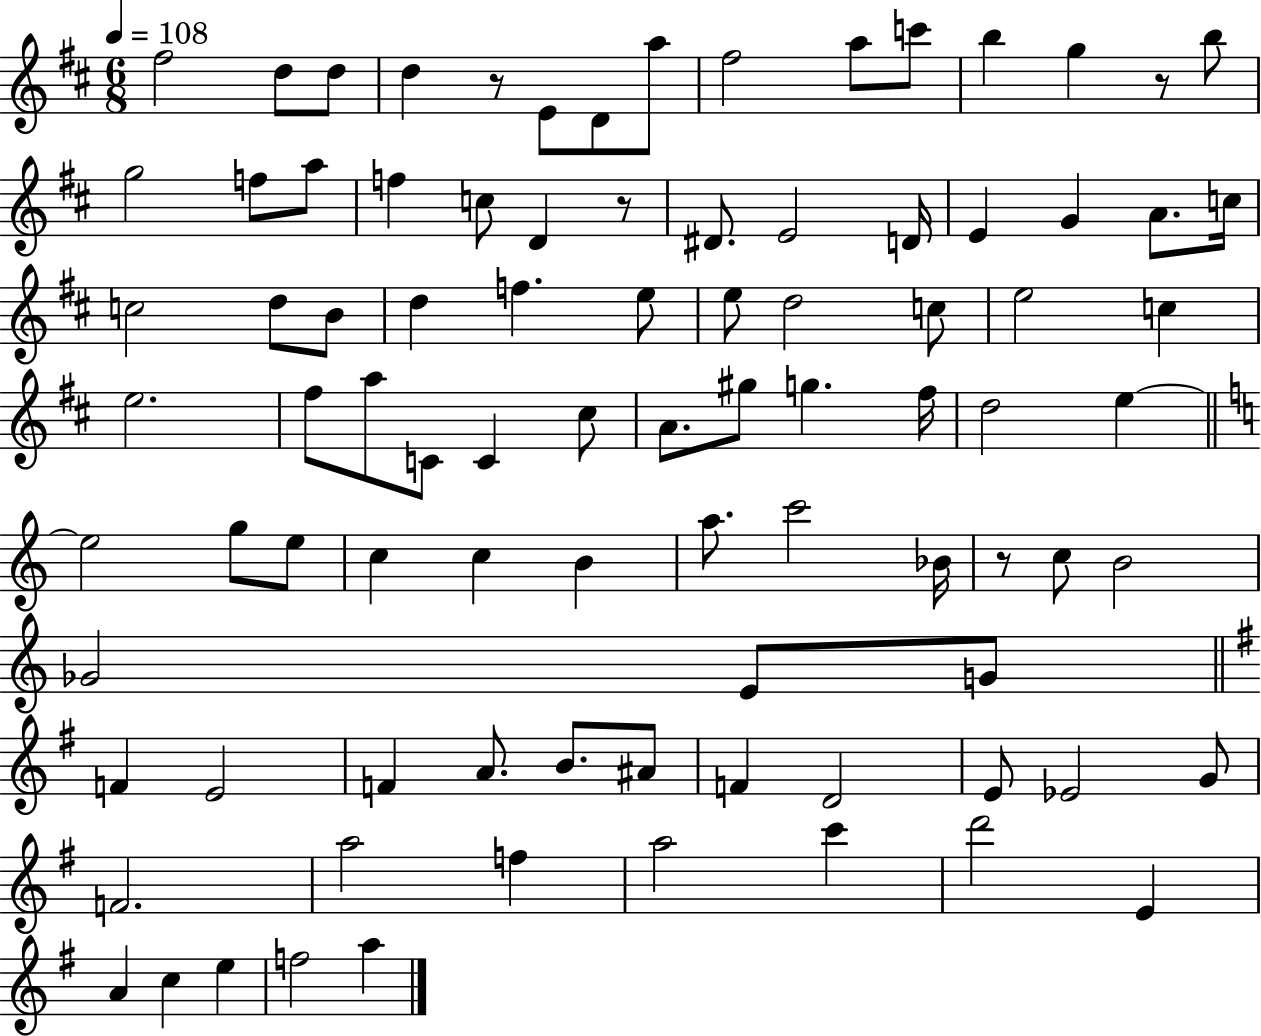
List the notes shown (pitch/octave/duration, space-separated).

F#5/h D5/e D5/e D5/q R/e E4/e D4/e A5/e F#5/h A5/e C6/e B5/q G5/q R/e B5/e G5/h F5/e A5/e F5/q C5/e D4/q R/e D#4/e. E4/h D4/s E4/q G4/q A4/e. C5/s C5/h D5/e B4/e D5/q F5/q. E5/e E5/e D5/h C5/e E5/h C5/q E5/h. F#5/e A5/e C4/e C4/q C#5/e A4/e. G#5/e G5/q. F#5/s D5/h E5/q E5/h G5/e E5/e C5/q C5/q B4/q A5/e. C6/h Bb4/s R/e C5/e B4/h Gb4/h E4/e G4/e F4/q E4/h F4/q A4/e. B4/e. A#4/e F4/q D4/h E4/e Eb4/h G4/e F4/h. A5/h F5/q A5/h C6/q D6/h E4/q A4/q C5/q E5/q F5/h A5/q